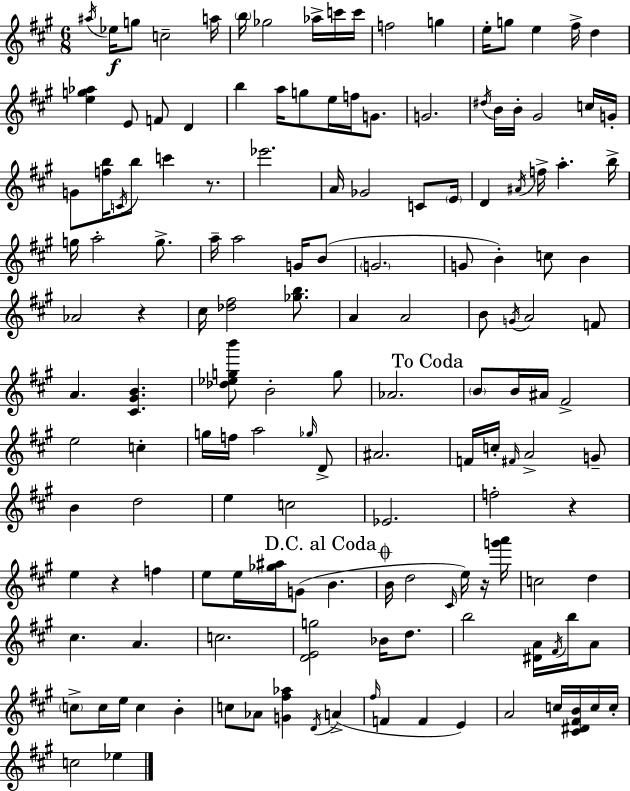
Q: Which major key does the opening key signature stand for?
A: A major